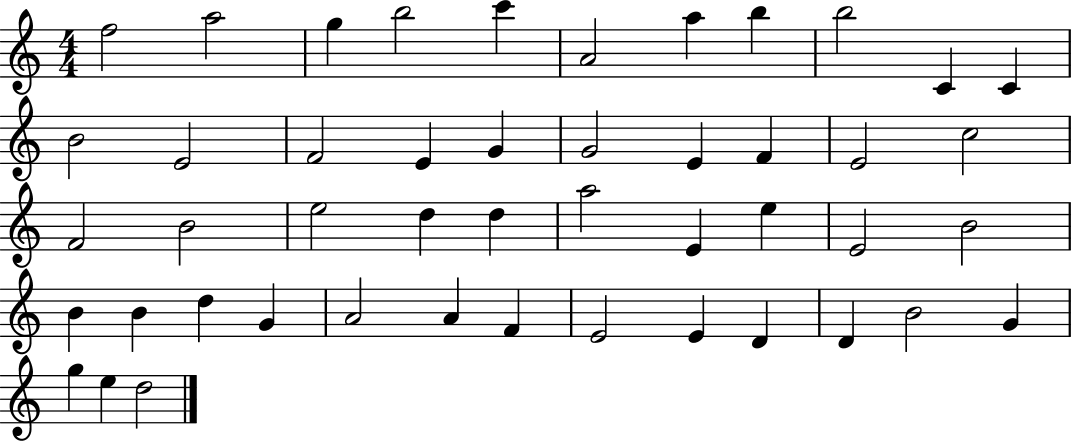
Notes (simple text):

F5/h A5/h G5/q B5/h C6/q A4/h A5/q B5/q B5/h C4/q C4/q B4/h E4/h F4/h E4/q G4/q G4/h E4/q F4/q E4/h C5/h F4/h B4/h E5/h D5/q D5/q A5/h E4/q E5/q E4/h B4/h B4/q B4/q D5/q G4/q A4/h A4/q F4/q E4/h E4/q D4/q D4/q B4/h G4/q G5/q E5/q D5/h